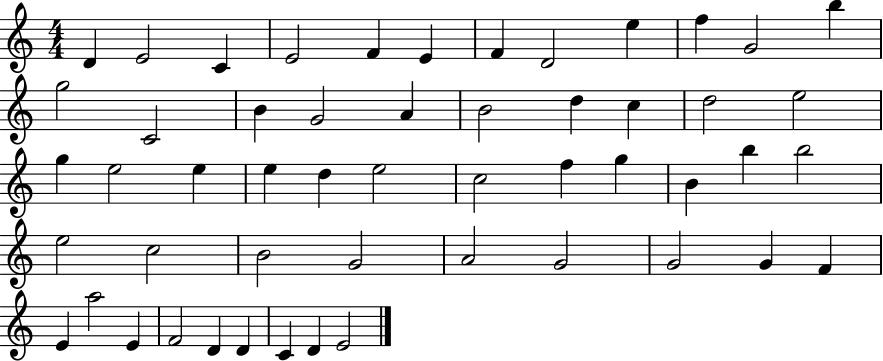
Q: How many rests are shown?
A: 0